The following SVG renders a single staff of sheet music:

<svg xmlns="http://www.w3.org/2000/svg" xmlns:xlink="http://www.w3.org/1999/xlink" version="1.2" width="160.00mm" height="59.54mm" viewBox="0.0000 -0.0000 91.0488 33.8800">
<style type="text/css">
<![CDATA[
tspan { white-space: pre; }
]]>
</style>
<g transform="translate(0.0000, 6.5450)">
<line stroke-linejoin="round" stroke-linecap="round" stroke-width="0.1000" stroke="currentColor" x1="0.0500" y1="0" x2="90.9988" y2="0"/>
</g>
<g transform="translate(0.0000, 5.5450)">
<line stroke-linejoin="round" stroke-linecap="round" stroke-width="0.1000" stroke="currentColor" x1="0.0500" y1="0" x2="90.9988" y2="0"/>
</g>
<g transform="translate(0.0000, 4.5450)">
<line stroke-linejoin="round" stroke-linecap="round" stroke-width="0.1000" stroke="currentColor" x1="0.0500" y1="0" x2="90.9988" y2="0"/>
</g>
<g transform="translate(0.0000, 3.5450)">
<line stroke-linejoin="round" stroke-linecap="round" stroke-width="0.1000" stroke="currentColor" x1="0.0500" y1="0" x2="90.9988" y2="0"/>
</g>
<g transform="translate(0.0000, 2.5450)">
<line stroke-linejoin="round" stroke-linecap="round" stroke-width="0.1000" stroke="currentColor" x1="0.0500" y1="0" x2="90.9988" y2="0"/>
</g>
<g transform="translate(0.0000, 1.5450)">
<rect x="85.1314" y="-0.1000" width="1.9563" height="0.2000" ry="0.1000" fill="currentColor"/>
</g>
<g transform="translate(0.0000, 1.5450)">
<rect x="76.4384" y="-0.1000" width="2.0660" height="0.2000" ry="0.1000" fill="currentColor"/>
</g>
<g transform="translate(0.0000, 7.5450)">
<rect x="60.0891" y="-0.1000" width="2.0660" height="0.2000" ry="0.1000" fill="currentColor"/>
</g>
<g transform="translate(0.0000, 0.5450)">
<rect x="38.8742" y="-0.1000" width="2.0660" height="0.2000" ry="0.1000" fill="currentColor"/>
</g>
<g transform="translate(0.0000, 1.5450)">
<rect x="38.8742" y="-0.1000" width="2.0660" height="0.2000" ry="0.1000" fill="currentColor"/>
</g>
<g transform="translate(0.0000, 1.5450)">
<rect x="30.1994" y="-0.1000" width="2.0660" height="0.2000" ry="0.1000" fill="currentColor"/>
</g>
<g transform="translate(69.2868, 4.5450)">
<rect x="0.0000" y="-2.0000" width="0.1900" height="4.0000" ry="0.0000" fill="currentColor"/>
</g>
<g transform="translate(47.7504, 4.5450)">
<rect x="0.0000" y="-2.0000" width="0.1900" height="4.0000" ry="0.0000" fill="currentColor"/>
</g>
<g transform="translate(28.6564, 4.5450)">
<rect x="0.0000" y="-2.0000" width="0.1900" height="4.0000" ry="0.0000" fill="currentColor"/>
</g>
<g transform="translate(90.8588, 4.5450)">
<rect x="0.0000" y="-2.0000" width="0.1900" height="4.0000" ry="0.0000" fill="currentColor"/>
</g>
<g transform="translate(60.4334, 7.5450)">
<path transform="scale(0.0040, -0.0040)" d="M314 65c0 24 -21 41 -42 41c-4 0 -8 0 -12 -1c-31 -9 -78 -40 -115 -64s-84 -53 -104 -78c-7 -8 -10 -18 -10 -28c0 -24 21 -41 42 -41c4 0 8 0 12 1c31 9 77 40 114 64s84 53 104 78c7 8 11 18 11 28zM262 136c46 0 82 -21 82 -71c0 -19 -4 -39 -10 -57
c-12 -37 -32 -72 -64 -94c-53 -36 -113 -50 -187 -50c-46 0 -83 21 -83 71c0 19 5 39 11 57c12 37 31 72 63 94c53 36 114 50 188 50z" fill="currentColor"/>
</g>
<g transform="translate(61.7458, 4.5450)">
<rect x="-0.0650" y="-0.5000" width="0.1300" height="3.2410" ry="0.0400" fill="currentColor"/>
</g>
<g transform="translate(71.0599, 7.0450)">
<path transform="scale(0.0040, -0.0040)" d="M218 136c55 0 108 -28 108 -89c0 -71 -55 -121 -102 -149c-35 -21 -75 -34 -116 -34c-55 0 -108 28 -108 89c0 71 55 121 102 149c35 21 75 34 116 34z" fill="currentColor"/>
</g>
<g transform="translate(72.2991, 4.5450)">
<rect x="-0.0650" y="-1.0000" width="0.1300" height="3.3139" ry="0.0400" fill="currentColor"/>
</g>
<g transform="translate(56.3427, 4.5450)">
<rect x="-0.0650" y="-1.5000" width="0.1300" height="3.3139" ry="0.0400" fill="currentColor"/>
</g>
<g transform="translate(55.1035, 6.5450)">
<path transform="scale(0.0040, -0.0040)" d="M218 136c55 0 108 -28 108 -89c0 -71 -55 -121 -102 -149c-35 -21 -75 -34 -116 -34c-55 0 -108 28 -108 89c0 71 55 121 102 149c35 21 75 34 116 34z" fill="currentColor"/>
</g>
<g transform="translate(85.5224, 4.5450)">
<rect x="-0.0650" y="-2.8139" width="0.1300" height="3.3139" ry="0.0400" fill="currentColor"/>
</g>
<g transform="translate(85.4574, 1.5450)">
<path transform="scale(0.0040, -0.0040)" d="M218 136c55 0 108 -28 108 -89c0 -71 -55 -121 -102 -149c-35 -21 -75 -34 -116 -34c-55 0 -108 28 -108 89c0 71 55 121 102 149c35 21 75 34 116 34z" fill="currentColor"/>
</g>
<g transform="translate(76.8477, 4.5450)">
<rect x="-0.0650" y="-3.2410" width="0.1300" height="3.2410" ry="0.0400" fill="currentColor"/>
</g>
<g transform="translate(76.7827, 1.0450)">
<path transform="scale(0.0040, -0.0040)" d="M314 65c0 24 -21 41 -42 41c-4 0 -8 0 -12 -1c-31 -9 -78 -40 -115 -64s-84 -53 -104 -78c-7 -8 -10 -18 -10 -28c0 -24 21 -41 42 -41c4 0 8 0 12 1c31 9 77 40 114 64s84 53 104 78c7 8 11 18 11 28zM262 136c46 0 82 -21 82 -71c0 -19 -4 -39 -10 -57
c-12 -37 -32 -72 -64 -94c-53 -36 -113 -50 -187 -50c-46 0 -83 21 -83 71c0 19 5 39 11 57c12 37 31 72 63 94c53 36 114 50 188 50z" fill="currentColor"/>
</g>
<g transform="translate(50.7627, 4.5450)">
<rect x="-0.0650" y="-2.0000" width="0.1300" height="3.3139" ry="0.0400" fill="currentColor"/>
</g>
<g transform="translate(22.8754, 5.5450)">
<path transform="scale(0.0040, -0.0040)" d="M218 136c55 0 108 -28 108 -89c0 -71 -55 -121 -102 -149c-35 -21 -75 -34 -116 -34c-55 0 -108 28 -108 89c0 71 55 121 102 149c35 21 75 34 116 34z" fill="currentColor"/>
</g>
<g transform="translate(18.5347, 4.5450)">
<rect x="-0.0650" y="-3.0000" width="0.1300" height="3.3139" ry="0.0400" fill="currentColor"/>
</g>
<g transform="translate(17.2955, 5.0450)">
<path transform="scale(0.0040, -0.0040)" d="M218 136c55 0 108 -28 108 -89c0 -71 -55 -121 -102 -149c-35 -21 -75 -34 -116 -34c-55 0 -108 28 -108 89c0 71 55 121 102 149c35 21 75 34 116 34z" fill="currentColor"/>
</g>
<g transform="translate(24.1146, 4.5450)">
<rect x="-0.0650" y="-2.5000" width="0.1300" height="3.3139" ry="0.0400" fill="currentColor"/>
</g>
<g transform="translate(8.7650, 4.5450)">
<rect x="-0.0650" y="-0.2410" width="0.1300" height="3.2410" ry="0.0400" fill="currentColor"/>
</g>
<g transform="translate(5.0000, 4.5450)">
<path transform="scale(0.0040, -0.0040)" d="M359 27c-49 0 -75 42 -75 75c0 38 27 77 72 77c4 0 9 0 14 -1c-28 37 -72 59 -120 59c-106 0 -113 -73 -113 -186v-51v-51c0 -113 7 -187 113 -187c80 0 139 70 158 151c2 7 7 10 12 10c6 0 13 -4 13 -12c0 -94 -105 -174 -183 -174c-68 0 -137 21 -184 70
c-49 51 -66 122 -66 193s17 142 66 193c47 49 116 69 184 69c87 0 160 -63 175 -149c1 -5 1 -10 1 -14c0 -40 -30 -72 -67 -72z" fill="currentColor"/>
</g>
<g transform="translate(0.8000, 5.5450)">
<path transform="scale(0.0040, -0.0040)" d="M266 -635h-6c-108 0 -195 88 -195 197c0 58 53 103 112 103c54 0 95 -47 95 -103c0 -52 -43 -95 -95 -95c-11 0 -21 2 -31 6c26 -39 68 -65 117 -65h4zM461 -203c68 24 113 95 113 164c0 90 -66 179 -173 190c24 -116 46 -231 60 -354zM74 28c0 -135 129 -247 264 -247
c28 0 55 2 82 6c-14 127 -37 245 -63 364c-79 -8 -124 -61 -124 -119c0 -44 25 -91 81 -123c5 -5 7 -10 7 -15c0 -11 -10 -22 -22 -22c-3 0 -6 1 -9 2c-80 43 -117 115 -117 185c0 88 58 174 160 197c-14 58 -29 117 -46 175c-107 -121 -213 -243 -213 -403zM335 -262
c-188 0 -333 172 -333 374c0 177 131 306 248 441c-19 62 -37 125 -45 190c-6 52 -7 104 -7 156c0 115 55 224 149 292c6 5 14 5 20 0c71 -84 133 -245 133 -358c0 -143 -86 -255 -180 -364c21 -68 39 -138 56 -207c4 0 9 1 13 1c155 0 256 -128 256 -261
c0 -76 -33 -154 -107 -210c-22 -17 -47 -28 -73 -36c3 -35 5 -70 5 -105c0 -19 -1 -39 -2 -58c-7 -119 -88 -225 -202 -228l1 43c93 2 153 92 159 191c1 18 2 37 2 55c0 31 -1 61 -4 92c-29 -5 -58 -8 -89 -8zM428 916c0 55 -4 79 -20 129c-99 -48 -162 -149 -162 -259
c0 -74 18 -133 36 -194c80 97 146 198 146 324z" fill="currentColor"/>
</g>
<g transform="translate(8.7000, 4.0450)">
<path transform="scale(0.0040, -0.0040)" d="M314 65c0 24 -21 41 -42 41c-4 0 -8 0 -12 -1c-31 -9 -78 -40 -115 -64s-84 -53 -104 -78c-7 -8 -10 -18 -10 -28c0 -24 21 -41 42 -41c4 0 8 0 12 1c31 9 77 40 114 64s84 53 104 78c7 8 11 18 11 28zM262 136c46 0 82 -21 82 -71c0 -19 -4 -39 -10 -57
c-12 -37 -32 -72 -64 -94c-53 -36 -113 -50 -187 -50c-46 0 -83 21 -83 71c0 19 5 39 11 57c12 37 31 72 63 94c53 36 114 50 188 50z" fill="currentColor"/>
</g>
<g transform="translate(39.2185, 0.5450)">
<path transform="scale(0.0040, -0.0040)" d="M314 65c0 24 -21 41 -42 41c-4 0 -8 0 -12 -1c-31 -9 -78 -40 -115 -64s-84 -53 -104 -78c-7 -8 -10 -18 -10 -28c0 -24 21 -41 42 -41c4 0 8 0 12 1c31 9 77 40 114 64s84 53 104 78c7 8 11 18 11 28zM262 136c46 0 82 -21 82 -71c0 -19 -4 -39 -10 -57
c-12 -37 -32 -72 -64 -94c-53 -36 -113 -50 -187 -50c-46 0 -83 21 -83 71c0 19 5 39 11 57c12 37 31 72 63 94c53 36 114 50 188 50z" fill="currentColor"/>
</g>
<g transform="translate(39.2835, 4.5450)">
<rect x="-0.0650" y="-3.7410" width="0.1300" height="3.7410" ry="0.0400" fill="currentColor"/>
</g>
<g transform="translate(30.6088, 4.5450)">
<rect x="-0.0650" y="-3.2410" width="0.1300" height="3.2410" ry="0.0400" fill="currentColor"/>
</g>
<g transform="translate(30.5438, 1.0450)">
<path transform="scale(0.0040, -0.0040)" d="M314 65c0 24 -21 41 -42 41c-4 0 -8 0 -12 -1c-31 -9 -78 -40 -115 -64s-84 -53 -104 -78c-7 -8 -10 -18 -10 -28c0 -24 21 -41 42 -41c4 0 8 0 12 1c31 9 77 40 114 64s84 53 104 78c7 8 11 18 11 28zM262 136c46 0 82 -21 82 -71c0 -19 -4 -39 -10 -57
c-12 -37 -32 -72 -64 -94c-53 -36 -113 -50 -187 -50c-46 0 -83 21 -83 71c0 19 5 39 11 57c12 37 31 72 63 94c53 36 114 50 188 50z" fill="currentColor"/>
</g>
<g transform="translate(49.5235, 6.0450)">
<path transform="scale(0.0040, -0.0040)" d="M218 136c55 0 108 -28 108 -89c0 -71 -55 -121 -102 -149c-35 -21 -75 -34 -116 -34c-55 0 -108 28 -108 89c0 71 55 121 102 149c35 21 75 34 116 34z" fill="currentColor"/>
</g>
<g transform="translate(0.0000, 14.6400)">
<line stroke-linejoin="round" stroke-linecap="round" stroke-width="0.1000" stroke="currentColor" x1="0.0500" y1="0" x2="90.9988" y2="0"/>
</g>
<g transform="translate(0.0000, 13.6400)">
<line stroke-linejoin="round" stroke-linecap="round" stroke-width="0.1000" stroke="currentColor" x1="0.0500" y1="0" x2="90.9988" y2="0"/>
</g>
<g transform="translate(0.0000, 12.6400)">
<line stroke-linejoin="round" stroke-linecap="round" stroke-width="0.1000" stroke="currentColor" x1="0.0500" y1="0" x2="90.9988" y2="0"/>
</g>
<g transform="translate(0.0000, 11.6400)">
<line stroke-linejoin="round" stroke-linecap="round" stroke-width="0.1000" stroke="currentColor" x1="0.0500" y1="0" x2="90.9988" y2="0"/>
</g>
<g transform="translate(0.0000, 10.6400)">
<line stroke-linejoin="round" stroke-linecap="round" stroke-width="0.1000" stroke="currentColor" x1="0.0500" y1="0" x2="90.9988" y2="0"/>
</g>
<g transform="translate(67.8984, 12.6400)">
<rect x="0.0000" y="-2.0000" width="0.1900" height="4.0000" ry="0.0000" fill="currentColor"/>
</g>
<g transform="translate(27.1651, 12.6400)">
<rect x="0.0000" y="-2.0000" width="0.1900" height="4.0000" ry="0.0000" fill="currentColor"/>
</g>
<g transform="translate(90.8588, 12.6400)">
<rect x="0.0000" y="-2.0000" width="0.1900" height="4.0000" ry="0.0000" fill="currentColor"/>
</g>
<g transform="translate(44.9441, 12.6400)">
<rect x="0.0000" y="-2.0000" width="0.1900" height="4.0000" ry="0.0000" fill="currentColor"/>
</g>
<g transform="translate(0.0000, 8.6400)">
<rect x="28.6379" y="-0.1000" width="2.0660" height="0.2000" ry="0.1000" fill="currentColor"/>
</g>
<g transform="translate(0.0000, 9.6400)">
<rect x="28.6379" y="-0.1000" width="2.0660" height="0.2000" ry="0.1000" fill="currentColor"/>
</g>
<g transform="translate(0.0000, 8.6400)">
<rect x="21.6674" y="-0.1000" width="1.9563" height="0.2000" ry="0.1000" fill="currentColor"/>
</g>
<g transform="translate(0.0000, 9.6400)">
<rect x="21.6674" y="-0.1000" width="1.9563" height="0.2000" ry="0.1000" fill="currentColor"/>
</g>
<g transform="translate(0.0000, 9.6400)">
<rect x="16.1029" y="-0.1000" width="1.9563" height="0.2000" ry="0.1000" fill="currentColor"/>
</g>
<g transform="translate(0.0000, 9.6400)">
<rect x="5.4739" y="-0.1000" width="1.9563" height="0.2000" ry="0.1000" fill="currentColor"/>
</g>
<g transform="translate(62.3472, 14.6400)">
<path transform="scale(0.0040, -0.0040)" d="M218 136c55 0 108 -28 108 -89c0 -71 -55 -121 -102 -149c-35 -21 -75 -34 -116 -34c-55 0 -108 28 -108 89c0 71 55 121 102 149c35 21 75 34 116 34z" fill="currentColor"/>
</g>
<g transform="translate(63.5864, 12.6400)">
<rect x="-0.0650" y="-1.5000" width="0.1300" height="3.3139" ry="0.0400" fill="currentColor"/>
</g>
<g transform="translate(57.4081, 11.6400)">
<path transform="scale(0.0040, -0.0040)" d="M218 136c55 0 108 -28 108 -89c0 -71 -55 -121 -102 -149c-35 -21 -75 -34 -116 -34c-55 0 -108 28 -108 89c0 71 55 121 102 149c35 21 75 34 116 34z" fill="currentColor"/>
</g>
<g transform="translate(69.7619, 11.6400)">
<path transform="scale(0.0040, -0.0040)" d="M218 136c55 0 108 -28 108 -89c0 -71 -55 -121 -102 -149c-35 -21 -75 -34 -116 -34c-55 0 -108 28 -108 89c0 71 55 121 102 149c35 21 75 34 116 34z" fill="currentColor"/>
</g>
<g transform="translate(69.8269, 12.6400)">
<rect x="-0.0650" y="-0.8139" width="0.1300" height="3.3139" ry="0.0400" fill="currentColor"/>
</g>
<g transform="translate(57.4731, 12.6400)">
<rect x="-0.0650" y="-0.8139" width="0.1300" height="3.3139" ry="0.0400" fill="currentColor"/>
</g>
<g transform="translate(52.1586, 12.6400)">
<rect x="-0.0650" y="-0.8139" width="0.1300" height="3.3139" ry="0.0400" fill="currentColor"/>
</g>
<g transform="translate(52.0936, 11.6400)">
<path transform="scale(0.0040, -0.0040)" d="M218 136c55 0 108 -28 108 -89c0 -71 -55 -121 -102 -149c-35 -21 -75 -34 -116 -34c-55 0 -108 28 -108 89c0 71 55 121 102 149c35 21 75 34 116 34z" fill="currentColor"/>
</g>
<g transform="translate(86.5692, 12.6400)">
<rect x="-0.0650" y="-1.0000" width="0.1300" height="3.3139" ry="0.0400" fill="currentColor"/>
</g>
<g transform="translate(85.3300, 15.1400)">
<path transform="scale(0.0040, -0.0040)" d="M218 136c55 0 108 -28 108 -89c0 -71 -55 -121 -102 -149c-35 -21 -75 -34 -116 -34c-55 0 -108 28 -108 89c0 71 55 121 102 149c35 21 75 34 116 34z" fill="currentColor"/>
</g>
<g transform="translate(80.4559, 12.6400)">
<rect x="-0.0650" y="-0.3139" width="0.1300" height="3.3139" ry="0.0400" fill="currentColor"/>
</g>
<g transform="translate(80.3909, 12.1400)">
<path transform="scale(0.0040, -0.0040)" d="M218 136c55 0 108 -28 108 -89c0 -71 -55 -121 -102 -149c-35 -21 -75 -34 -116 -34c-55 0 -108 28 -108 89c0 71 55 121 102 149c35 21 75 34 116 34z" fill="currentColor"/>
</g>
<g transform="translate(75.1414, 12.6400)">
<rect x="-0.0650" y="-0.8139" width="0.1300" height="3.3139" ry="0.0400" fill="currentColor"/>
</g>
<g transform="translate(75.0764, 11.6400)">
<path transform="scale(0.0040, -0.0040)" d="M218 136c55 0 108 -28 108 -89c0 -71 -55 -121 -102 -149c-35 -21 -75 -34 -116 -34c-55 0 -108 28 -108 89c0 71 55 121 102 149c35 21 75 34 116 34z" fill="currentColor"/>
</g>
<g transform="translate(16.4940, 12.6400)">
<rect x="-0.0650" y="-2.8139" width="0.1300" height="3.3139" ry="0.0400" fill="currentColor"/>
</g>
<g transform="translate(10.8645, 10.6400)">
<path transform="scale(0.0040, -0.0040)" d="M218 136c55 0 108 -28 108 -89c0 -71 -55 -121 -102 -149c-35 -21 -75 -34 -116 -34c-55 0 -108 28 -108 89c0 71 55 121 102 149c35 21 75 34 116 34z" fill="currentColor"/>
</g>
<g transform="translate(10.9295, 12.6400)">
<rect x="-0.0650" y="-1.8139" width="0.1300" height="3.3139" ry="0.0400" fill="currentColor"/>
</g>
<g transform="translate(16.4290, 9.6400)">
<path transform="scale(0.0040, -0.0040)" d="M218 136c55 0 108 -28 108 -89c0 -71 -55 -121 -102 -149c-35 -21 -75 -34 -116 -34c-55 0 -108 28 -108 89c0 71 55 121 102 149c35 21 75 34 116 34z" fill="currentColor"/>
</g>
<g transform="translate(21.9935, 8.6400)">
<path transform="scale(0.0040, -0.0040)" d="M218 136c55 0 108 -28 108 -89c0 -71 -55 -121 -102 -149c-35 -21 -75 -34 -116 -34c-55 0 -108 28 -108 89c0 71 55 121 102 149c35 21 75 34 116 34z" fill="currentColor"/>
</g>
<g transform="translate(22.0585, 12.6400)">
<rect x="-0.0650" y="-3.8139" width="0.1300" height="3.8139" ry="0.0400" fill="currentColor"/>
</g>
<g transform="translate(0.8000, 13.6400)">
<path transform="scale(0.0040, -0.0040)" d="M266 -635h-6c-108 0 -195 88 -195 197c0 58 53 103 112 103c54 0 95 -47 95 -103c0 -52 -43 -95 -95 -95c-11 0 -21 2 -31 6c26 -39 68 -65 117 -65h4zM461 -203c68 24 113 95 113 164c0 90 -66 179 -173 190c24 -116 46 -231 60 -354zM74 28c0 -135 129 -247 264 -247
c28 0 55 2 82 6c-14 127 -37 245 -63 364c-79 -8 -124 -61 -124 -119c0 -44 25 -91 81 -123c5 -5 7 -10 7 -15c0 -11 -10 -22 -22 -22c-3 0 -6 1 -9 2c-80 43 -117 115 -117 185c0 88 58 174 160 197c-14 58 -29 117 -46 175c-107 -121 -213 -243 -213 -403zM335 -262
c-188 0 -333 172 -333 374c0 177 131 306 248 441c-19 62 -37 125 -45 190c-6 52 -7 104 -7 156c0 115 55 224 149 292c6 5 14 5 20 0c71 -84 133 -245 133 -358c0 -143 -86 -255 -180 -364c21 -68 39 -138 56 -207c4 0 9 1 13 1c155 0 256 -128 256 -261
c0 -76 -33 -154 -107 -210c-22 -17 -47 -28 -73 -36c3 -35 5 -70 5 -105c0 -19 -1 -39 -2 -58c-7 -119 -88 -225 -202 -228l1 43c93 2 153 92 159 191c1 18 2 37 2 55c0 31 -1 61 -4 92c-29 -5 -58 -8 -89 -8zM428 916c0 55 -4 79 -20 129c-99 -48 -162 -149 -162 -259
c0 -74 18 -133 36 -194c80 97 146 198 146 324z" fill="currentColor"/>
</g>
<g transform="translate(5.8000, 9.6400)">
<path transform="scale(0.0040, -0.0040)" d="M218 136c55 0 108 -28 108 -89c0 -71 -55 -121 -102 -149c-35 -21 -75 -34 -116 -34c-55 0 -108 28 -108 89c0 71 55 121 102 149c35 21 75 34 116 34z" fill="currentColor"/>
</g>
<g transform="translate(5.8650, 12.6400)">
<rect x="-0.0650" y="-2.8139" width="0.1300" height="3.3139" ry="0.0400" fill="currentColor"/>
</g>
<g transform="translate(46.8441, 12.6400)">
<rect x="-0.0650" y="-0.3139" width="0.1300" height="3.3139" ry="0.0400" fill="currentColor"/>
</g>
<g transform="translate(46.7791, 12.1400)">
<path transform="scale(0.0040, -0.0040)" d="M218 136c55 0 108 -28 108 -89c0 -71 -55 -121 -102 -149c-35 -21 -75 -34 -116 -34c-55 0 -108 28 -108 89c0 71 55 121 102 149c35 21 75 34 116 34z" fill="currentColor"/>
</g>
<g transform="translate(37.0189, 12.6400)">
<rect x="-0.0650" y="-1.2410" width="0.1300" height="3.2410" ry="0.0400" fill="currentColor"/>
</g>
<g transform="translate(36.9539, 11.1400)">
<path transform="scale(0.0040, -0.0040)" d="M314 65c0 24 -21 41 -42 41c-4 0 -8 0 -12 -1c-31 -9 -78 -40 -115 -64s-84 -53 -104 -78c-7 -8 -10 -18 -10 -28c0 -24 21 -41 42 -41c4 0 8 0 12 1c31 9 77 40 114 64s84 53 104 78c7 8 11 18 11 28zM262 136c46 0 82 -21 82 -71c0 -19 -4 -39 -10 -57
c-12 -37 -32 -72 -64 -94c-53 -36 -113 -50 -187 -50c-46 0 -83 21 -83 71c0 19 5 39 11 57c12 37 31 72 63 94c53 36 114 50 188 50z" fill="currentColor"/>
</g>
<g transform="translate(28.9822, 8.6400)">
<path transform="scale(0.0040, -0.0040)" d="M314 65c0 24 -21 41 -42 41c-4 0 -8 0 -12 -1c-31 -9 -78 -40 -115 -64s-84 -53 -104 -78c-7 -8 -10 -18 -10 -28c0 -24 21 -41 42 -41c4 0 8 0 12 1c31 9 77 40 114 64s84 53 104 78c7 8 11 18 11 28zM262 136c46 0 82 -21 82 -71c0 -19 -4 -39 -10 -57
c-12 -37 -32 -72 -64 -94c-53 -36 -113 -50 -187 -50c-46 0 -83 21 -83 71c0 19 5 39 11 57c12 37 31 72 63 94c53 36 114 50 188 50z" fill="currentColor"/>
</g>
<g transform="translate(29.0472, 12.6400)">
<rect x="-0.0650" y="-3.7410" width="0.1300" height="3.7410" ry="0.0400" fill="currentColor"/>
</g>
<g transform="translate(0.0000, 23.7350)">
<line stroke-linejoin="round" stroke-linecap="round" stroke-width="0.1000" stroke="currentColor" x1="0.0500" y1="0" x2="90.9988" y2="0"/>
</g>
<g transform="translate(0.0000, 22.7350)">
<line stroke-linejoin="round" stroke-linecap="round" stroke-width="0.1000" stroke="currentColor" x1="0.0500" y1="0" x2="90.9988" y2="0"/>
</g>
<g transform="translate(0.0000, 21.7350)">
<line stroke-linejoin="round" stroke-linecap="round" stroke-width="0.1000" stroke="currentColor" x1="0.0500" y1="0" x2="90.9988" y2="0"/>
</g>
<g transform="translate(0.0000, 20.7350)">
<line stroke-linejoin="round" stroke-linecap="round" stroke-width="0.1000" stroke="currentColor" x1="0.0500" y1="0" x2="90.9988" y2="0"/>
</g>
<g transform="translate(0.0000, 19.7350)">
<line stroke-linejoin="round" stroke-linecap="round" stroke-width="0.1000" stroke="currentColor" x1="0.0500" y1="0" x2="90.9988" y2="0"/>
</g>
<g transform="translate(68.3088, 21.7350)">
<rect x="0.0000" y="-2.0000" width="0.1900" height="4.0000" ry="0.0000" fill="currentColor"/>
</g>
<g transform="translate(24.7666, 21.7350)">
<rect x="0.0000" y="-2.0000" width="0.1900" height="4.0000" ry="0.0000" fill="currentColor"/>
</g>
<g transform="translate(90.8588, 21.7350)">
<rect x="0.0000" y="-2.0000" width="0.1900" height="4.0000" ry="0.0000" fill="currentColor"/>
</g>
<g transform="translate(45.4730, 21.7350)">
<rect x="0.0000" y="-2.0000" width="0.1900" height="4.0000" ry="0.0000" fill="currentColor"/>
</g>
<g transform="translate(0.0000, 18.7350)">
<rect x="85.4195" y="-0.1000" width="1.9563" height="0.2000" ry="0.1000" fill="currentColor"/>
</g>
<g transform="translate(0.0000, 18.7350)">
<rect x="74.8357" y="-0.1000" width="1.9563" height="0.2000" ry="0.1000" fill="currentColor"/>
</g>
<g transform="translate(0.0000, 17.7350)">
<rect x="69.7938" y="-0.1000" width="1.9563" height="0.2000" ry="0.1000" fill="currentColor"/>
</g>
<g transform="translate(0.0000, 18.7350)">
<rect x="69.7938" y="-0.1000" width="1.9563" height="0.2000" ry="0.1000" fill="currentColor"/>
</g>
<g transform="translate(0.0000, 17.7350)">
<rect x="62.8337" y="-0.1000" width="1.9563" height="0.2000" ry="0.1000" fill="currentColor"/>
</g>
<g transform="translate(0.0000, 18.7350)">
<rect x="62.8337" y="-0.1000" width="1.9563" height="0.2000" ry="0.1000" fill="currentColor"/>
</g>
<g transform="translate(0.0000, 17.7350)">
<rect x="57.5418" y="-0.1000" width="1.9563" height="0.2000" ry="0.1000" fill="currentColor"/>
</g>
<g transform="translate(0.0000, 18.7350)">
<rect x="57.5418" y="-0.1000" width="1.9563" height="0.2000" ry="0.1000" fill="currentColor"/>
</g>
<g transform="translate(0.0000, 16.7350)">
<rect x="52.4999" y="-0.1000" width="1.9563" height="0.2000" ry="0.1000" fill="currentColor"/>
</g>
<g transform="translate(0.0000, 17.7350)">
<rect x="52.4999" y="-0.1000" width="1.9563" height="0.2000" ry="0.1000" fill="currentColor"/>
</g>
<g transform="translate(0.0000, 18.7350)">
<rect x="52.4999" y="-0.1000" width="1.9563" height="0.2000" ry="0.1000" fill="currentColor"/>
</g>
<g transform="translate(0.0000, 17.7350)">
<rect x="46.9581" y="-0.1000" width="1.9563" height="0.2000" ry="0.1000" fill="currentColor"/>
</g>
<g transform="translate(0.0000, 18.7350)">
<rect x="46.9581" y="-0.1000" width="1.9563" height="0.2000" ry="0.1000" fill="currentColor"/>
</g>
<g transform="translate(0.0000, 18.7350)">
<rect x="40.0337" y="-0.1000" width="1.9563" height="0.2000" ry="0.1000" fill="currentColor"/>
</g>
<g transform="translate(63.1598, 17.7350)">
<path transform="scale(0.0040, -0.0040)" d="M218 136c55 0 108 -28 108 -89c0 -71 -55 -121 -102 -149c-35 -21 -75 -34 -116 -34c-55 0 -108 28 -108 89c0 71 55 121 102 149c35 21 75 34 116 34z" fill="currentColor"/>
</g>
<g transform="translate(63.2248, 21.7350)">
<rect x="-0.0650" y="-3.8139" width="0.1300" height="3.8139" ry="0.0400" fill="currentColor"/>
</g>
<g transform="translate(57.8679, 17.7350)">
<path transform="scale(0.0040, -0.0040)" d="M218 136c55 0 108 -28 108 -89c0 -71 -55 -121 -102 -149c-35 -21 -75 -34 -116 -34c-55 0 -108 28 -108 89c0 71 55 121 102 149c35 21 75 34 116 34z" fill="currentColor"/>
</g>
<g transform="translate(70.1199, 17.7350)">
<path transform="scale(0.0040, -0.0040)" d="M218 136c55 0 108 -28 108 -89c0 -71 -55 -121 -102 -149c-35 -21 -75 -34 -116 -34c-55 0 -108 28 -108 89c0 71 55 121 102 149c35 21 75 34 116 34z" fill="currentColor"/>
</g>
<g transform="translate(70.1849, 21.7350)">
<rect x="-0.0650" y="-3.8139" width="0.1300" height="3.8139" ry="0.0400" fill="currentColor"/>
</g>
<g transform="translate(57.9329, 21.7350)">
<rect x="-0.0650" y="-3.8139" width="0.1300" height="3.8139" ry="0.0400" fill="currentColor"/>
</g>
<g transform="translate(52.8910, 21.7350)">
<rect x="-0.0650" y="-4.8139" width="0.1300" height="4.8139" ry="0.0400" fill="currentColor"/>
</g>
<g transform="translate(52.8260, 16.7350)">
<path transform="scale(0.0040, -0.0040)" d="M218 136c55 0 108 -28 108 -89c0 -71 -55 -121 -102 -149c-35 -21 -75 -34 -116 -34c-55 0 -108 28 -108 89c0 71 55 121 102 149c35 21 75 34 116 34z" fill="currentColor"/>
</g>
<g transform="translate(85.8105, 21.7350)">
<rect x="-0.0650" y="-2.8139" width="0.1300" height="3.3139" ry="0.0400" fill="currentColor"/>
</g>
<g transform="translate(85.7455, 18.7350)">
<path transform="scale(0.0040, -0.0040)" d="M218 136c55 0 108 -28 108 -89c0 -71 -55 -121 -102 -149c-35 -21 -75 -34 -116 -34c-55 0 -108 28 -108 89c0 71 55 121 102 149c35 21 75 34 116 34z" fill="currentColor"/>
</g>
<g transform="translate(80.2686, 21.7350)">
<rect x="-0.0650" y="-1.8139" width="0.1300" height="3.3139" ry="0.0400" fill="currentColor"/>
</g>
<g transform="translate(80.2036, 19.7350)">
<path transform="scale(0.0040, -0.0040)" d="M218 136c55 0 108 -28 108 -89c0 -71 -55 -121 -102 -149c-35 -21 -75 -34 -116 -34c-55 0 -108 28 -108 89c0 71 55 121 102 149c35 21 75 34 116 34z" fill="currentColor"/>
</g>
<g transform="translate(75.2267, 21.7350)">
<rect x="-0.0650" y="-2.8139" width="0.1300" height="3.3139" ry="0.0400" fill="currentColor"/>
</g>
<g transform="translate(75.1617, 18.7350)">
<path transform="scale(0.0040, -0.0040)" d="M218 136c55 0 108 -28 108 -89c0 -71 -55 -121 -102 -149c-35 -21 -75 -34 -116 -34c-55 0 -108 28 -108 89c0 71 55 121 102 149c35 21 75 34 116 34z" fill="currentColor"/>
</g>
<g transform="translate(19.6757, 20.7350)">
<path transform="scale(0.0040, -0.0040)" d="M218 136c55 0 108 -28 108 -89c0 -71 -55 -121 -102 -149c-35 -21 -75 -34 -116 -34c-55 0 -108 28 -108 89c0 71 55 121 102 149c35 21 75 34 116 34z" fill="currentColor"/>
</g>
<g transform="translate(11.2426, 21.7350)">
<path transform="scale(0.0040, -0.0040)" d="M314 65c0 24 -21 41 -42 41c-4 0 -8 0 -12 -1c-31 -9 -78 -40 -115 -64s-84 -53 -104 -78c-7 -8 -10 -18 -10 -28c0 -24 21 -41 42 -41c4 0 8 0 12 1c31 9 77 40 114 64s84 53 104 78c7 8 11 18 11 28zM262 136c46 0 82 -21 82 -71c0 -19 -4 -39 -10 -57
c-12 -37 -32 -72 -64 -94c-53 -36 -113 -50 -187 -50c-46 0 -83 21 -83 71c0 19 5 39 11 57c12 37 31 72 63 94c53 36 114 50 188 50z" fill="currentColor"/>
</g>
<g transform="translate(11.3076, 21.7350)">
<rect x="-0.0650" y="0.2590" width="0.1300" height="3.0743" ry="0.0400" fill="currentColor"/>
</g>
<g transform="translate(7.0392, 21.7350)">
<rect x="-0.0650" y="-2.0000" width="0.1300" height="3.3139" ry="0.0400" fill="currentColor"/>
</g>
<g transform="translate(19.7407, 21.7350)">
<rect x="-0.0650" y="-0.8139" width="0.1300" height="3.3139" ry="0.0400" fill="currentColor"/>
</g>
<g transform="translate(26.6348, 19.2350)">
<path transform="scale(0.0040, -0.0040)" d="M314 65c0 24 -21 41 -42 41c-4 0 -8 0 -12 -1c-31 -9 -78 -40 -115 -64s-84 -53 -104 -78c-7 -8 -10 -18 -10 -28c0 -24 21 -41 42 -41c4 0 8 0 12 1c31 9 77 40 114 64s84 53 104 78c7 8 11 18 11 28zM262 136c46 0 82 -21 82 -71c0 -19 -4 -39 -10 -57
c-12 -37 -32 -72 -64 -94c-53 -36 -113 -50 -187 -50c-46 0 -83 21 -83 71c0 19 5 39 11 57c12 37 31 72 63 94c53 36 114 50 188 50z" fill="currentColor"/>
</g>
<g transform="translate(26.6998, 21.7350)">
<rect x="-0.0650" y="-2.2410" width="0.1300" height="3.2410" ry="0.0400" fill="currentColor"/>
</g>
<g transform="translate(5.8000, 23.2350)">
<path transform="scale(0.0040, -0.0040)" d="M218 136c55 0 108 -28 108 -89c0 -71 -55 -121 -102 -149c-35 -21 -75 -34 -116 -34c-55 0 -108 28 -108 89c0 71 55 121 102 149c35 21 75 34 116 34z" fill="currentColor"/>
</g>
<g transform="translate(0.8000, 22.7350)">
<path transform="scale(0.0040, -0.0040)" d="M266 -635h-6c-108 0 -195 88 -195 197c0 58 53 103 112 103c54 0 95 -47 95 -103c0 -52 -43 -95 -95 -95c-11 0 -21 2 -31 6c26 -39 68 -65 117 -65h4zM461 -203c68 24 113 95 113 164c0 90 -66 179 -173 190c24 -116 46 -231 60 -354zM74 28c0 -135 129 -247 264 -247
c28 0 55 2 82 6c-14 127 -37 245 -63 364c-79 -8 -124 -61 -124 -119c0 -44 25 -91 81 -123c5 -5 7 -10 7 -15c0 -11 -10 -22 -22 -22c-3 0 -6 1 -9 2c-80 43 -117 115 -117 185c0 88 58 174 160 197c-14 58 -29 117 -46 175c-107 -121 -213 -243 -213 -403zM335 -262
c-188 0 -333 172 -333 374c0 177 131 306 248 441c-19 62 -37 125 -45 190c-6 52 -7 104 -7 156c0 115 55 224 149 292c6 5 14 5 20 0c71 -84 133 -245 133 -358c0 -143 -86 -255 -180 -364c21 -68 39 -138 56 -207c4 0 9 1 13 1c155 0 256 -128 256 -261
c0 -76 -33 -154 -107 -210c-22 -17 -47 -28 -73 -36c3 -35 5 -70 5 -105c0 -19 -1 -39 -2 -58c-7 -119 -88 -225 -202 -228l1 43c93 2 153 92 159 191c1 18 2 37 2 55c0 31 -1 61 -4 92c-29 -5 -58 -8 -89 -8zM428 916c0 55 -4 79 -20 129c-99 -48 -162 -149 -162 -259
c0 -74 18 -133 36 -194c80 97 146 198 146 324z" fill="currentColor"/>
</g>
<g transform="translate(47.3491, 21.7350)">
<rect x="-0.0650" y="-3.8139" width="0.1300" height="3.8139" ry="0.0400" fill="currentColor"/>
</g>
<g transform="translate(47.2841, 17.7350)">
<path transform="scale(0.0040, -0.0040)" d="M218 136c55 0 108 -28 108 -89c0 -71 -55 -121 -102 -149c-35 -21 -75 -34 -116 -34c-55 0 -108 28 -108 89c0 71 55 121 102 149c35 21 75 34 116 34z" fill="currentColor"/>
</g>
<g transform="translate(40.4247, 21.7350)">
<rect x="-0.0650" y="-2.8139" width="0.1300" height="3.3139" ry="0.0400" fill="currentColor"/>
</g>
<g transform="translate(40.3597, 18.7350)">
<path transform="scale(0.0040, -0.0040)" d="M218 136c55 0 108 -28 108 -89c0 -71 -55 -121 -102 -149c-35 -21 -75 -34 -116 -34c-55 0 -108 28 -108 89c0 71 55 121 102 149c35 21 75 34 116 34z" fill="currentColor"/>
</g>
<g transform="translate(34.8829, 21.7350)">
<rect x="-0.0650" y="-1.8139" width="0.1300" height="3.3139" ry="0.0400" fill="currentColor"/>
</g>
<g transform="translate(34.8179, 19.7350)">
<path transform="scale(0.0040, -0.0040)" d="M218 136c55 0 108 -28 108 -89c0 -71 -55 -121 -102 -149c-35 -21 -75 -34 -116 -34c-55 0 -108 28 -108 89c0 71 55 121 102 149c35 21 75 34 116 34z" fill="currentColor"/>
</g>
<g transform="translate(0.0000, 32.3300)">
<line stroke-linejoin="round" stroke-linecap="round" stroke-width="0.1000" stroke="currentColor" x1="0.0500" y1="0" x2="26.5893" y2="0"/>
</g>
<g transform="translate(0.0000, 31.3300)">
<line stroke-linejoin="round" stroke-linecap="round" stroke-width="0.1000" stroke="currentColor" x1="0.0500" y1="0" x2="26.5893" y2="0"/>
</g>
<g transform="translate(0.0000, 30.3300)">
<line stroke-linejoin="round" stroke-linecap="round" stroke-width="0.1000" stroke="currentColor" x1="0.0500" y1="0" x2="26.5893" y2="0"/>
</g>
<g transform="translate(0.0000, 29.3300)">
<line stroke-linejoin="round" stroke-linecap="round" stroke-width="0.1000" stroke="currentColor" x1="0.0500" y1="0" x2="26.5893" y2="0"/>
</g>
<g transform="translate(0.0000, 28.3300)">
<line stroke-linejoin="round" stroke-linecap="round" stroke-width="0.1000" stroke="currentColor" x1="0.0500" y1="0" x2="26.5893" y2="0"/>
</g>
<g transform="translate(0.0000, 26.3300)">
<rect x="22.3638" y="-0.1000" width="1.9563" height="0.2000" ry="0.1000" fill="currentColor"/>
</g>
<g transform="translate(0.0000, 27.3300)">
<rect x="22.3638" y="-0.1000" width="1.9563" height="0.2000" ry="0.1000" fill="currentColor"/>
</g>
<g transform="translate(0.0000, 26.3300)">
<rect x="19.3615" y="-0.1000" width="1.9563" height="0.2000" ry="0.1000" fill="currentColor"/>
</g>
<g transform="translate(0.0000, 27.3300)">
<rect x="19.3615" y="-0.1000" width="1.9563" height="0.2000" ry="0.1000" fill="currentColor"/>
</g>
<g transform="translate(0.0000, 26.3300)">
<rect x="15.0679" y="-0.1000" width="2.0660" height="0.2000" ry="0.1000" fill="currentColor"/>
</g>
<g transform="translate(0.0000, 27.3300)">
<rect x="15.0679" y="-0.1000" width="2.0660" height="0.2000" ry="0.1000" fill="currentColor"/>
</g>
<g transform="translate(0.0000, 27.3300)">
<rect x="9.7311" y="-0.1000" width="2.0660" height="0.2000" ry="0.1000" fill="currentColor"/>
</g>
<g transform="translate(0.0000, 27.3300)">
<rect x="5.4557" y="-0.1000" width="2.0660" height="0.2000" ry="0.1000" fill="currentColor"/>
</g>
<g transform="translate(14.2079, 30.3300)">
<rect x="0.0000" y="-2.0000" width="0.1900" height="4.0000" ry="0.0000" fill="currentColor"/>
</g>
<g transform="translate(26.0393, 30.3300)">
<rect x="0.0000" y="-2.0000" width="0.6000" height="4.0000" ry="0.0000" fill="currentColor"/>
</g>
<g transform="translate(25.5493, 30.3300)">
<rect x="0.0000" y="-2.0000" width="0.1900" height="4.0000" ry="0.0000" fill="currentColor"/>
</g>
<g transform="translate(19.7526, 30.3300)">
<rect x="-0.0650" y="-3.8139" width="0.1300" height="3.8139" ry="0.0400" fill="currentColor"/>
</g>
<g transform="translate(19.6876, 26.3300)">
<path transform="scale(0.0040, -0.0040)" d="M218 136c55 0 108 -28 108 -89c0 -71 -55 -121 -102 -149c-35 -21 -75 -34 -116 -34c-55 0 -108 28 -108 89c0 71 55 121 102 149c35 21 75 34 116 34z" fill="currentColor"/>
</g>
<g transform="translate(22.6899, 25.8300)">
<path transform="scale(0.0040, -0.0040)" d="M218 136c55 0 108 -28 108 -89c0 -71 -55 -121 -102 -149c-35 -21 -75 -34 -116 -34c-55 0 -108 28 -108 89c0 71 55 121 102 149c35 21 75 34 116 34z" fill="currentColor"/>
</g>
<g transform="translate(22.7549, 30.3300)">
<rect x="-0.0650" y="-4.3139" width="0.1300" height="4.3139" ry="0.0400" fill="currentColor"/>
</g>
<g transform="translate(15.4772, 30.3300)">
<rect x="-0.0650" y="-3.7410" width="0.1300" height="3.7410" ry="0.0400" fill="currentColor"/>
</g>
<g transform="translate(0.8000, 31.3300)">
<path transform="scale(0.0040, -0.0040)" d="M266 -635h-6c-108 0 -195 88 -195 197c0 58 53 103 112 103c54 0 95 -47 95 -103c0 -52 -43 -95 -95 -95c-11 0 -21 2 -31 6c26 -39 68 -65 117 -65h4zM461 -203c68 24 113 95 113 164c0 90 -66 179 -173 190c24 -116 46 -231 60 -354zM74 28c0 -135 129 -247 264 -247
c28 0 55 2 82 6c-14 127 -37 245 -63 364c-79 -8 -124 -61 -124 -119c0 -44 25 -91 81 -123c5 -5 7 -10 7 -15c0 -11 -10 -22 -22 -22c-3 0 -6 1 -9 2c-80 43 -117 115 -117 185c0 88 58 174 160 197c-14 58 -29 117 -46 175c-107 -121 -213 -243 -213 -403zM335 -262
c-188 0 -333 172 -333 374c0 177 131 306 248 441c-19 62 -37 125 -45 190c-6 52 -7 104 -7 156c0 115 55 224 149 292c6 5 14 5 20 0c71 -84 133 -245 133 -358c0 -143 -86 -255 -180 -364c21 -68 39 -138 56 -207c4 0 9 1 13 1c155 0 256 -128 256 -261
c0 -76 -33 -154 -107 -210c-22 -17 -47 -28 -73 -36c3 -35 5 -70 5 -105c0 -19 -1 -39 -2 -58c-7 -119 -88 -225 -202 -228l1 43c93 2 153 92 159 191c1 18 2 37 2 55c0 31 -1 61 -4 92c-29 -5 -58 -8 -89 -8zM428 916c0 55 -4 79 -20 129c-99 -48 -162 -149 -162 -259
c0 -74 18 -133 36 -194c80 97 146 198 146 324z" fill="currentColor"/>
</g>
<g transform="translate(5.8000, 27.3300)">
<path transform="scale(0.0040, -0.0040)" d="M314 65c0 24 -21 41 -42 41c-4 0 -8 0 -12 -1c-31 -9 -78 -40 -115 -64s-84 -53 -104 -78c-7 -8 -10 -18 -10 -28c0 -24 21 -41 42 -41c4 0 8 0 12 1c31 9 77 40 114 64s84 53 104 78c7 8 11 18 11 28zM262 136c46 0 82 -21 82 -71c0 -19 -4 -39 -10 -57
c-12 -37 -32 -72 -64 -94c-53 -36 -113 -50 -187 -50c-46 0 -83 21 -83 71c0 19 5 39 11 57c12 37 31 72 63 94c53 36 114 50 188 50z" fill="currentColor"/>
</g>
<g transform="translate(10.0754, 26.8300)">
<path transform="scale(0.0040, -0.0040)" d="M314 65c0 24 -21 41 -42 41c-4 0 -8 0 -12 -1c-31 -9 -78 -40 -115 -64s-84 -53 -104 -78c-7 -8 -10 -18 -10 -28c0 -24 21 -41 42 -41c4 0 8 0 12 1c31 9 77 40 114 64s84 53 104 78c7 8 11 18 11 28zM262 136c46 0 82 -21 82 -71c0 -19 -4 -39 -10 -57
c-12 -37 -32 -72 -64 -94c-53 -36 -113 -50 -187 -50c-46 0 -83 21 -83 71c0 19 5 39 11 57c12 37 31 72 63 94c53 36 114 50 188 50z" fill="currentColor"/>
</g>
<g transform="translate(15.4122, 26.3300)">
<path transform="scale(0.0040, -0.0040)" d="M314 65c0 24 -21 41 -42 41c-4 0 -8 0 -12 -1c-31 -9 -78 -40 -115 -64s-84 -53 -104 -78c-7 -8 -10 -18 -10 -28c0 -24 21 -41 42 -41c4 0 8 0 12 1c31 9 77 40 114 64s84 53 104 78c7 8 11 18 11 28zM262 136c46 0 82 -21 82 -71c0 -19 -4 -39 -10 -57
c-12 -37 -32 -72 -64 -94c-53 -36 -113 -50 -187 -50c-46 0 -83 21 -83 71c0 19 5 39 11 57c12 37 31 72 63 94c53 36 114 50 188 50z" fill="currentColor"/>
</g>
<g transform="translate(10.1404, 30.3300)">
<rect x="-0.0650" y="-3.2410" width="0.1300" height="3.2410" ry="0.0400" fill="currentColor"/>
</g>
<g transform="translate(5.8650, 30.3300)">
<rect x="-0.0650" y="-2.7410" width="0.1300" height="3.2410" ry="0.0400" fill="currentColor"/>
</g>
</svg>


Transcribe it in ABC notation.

X:1
T:
M:C
L:1/8
K:C
c4 A2 G2 | b4 c'4 | F2 E2 C4 | D2 b4 a2 |
a2 f2 a2 c'2 | c'4 e4 | c2 d2 d2 E2 | d2 d2 c2 D2 |
F2 B4 d2 | g4 f2 a2 | c'2 e'2 c'2 c'2 | c'2 a2 f2 a2 |
a4 b4 | c'4 c'2 d'2 |]